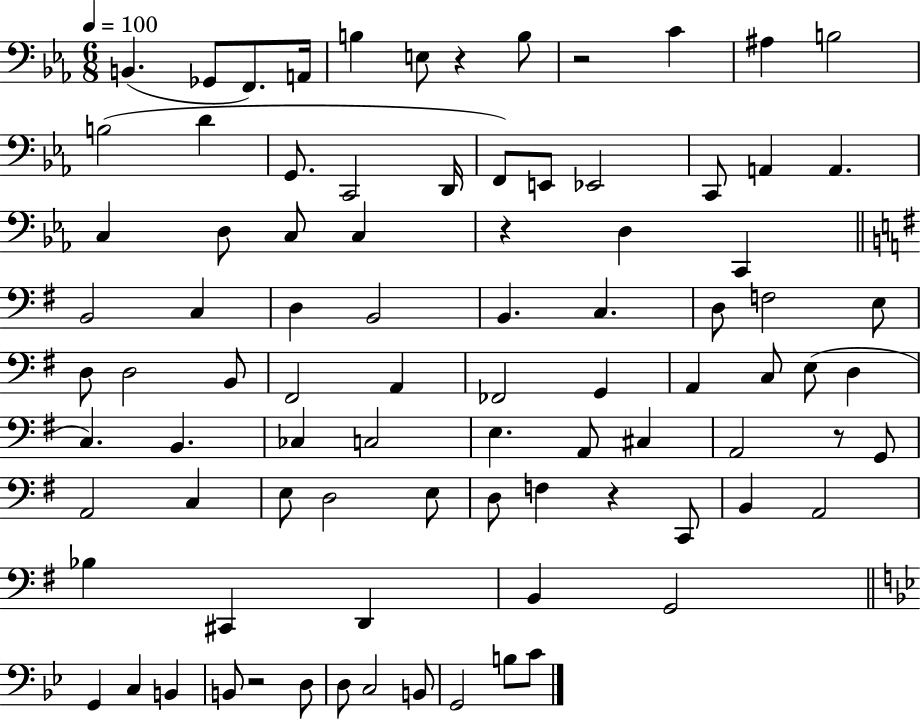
X:1
T:
M:6/8
L:1/8
Q:1/4=100
K:Eb clef=bass
(=B,,3 _G,, F,,3/2) =A,,/2 | =B,2 =E, z2 =B, | z4 C2 | ^A,2 =B,4 |
(=B,4 D2 | G,,3/2 C,,4 D,,/2 | F,,) =E,, _E,,4 | C,, =A,,2 =A,,3 |
C,2 D, C, C,2 | z2 D,2 C,,2 ||
K:G clef=bass
B,,4 C,2 | D,2 B,,4 | B,,3 C,3 | D, =F,4 E, |
D, D,4 B,, | F,,4 A,,2 | _F,,4 G,,2 | A,,2 C, (E, D,2 |
C,3) B,,3 | _C,2 =C,4 | E,3 A,, ^C,2 | A,,4 z G,, |
A,,4 C,2 | E, D,4 E, | D, =F,2 z2 C,, | B,,2 A,,4 |
_B,2 ^C,,2 D,,2 | B,,2 G,,4 ||
K:Bb clef=bass
G,,2 C,2 =B,,2 | =B,, z4 D, | D, C,4 =B,, | G,,4 =B, C |]